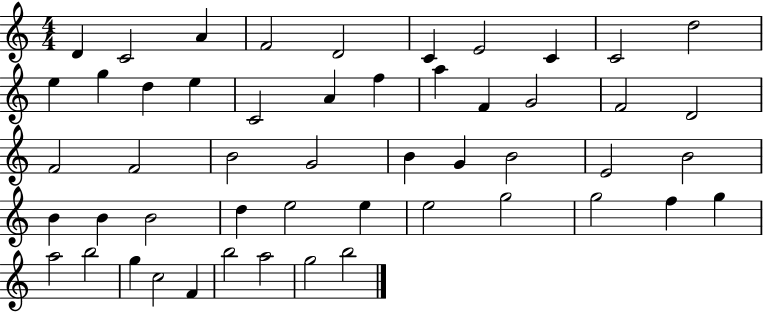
X:1
T:
M:4/4
L:1/8
K:C
D2 C4 A2 | F4 D4 | C2 E4 C2 | C4 d4 |
e2 g2 d2 e2 | C4 A2 f2 | a2 F2 G4 | F4 D4 |
F4 F4 | B4 G4 | B2 G2 B4 | E4 B4 |
B2 B2 B4 | d2 e4 e2 | e4 g4 | g4 f2 g2 |
a4 b4 | g2 c4 F2 | b4 a4 | g4 b4 |]